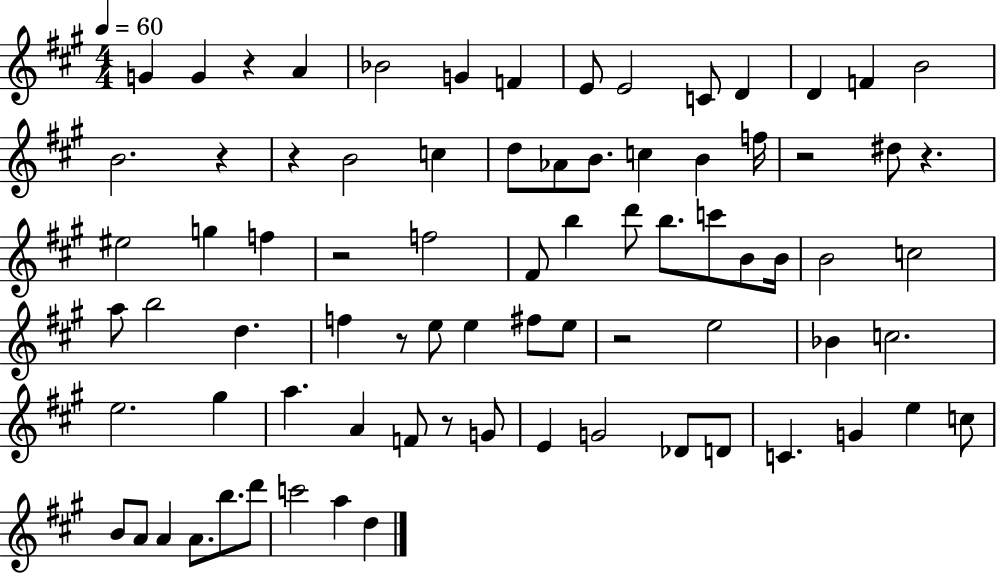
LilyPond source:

{
  \clef treble
  \numericTimeSignature
  \time 4/4
  \key a \major
  \tempo 4 = 60
  g'4 g'4 r4 a'4 | bes'2 g'4 f'4 | e'8 e'2 c'8 d'4 | d'4 f'4 b'2 | \break b'2. r4 | r4 b'2 c''4 | d''8 aes'8 b'8. c''4 b'4 f''16 | r2 dis''8 r4. | \break eis''2 g''4 f''4 | r2 f''2 | fis'8 b''4 d'''8 b''8. c'''8 b'8 b'16 | b'2 c''2 | \break a''8 b''2 d''4. | f''4 r8 e''8 e''4 fis''8 e''8 | r2 e''2 | bes'4 c''2. | \break e''2. gis''4 | a''4. a'4 f'8 r8 g'8 | e'4 g'2 des'8 d'8 | c'4. g'4 e''4 c''8 | \break b'8 a'8 a'4 a'8. b''8. d'''8 | c'''2 a''4 d''4 | \bar "|."
}